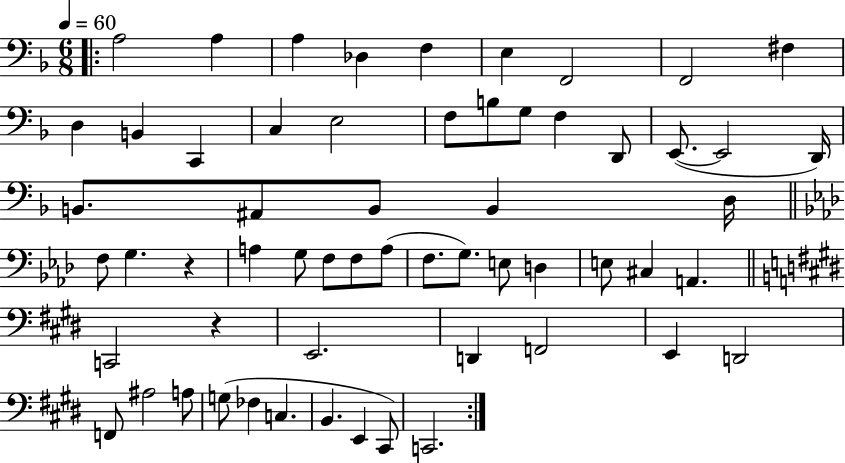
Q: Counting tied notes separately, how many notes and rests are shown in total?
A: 59